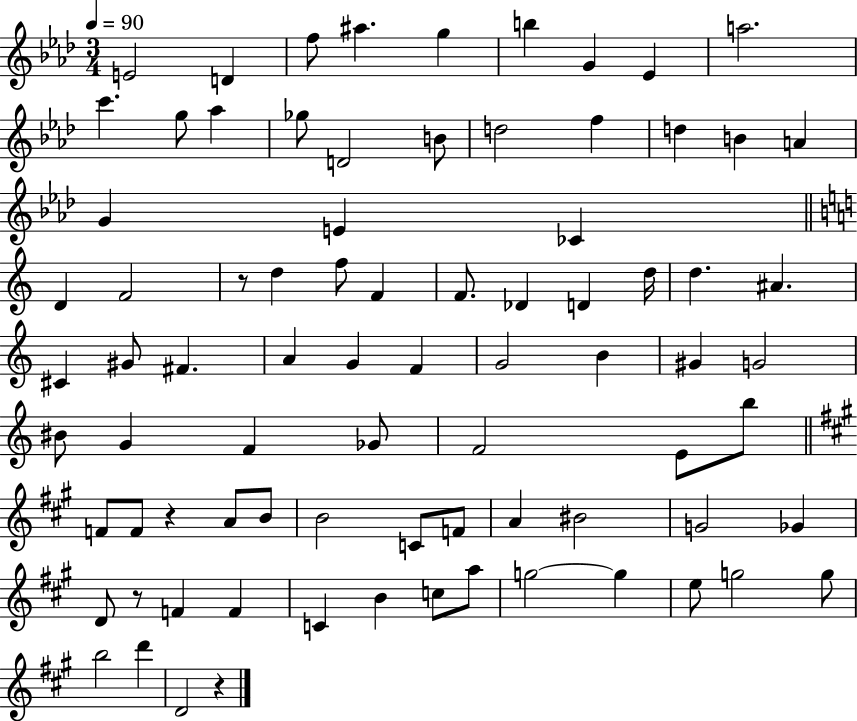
{
  \clef treble
  \numericTimeSignature
  \time 3/4
  \key aes \major
  \tempo 4 = 90
  e'2 d'4 | f''8 ais''4. g''4 | b''4 g'4 ees'4 | a''2. | \break c'''4. g''8 aes''4 | ges''8 d'2 b'8 | d''2 f''4 | d''4 b'4 a'4 | \break g'4 e'4 ces'4 | \bar "||" \break \key c \major d'4 f'2 | r8 d''4 f''8 f'4 | f'8. des'4 d'4 d''16 | d''4. ais'4. | \break cis'4 gis'8 fis'4. | a'4 g'4 f'4 | g'2 b'4 | gis'4 g'2 | \break bis'8 g'4 f'4 ges'8 | f'2 e'8 b''8 | \bar "||" \break \key a \major f'8 f'8 r4 a'8 b'8 | b'2 c'8 f'8 | a'4 bis'2 | g'2 ges'4 | \break d'8 r8 f'4 f'4 | c'4 b'4 c''8 a''8 | g''2~ g''4 | e''8 g''2 g''8 | \break b''2 d'''4 | d'2 r4 | \bar "|."
}